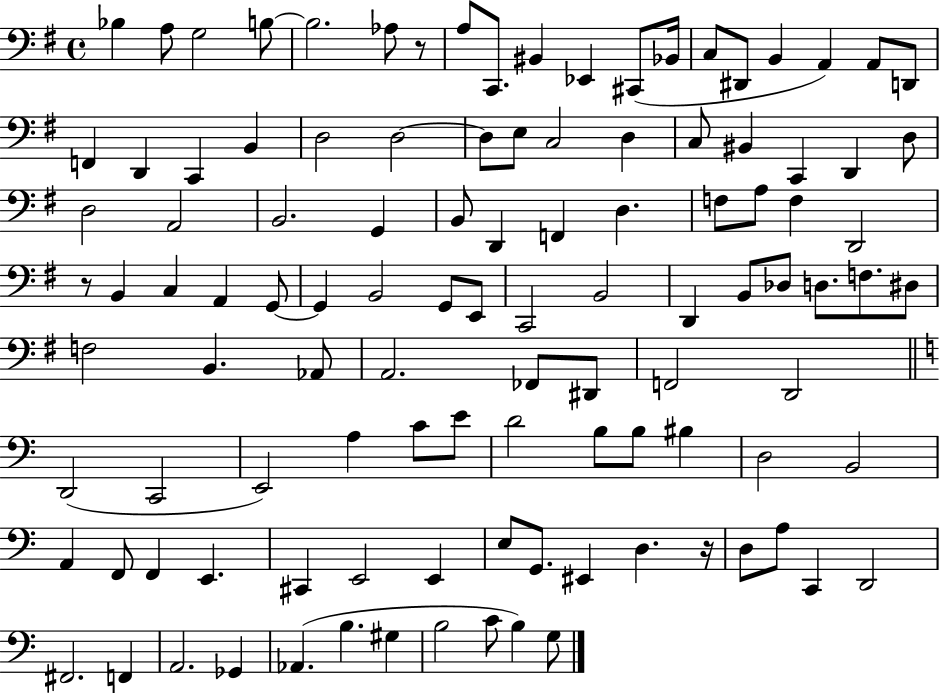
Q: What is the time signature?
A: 4/4